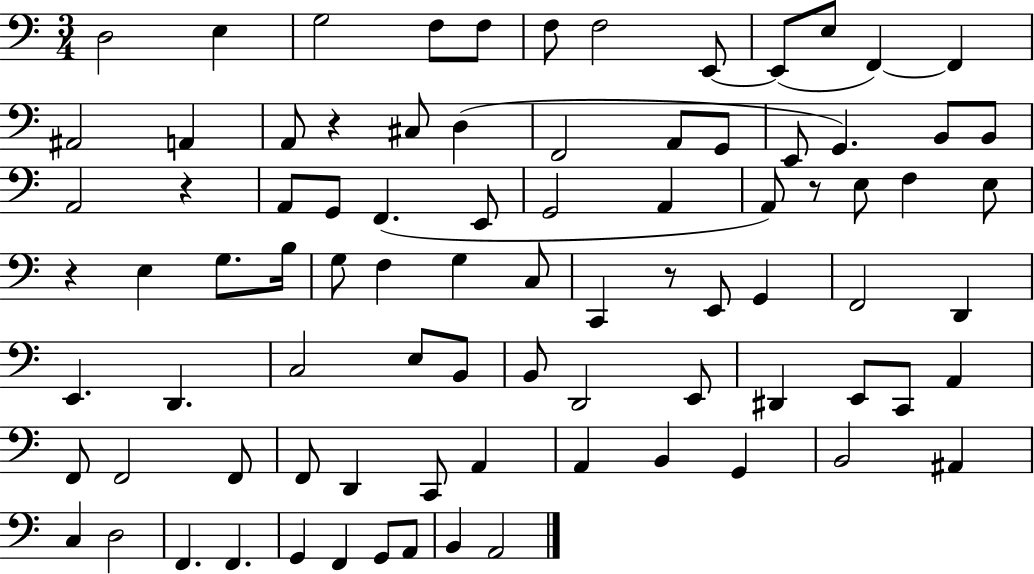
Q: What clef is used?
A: bass